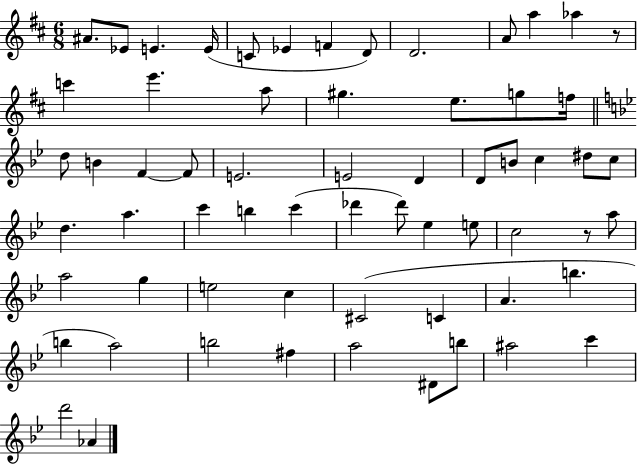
X:1
T:
M:6/8
L:1/8
K:D
^A3/2 _E =E3 (=E/2 | =C _E2 =F2 D) | D6 | A a2 _a2 z |
=c'2 e'3 a | ^g3 e3/2 =g =f/2 ||
K:Gm
d =B2 F2- F | =E6 | =E4 D2 | D =B c2 ^d c |
d3 a3 | c'2 =b2 (c'2 | _d'2 _d') e2 =e | c4 z a |
a4 g2 | =e4 c2 | (^C4 =C2 | A3 =b3 |
=b2 a4) | =b4 ^f2 | a4 ^D =b | ^a4 c'2 |
d'4 _A2 |]